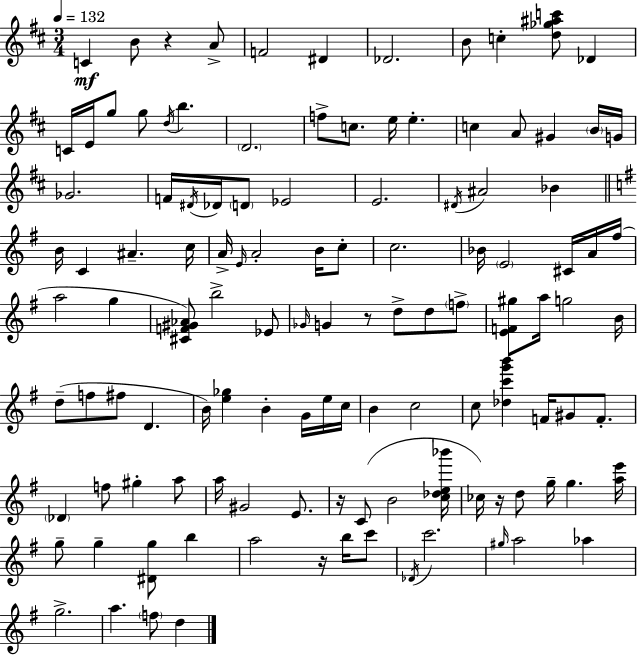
{
  \clef treble
  \numericTimeSignature
  \time 3/4
  \key d \major
  \tempo 4 = 132
  c'4\mf b'8 r4 a'8-> | f'2 dis'4 | des'2. | b'8 c''4-. <d'' ges'' ais'' c'''>8 des'4 | \break c'16 e'16 g''8 g''8 \acciaccatura { d''16 } b''4. | \parenthesize d'2. | f''8-> c''8. e''16 e''4.-. | c''4 a'8 gis'4 \parenthesize b'16 g'16 | \break ges'2. | f'16 \acciaccatura { dis'16 } des'16 \parenthesize d'8 ees'2 | e'2. | \acciaccatura { dis'16 } ais'2 bes'4 | \break \bar "||" \break \key g \major b'16 c'4 ais'4.-- c''16 | a'16-> \grace { e'16 } a'2-. b'16 c''8-. | c''2. | bes'16 \parenthesize e'2 cis'16 a'16 fis''16( | \break a''2 g''4 | <cis' f' gis' aes'>8) b''2-> ees'8 | \grace { ges'16 } g'4 r8 d''8-> d''8 \parenthesize f''8-> | <e' f' gis''>8 a''16 g''2 b'16 | \break d''8--( f''8 fis''8 d'4. | b'16) <e'' ges''>4 b'4-. g'16 e''16 c''16 | b'4 c''2 | c''8 <des'' c''' g''' b'''>4 f'16 gis'8 f'8.-. | \break \parenthesize des'4 f''8 gis''4-. a''8 | a''16 gis'2 e'8. | r16 c'8( b'2 <c'' des'' e'' bes'''>16 | ces''16) r16 d''8 g''16-- g''4. <a'' e'''>16 | \break g''8-- g''4-- <dis' g''>8 b''4 | a''2 r16 b''16 c'''8 | \acciaccatura { des'16 } c'''2. | \grace { gis''16 } a''2 aes''4 | \break g''2.-> | a''4. \parenthesize f''8 d''4 | \bar "|."
}